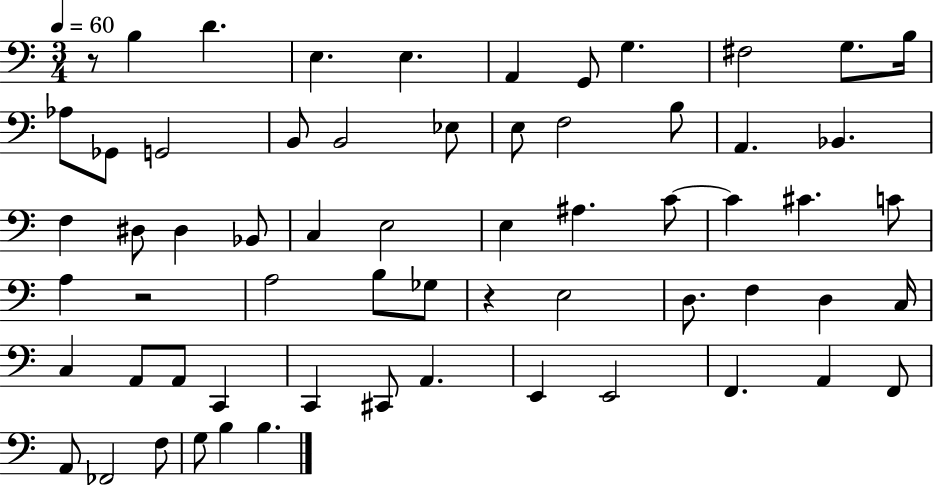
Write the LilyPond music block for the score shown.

{
  \clef bass
  \numericTimeSignature
  \time 3/4
  \key c \major
  \tempo 4 = 60
  r8 b4 d'4. | e4. e4. | a,4 g,8 g4. | fis2 g8. b16 | \break aes8 ges,8 g,2 | b,8 b,2 ees8 | e8 f2 b8 | a,4. bes,4. | \break f4 dis8 dis4 bes,8 | c4 e2 | e4 ais4. c'8~ | c'4 cis'4. c'8 | \break a4 r2 | a2 b8 ges8 | r4 e2 | d8. f4 d4 c16 | \break c4 a,8 a,8 c,4 | c,4 cis,8 a,4. | e,4 e,2 | f,4. a,4 f,8 | \break a,8 fes,2 f8 | g8 b4 b4. | \bar "|."
}